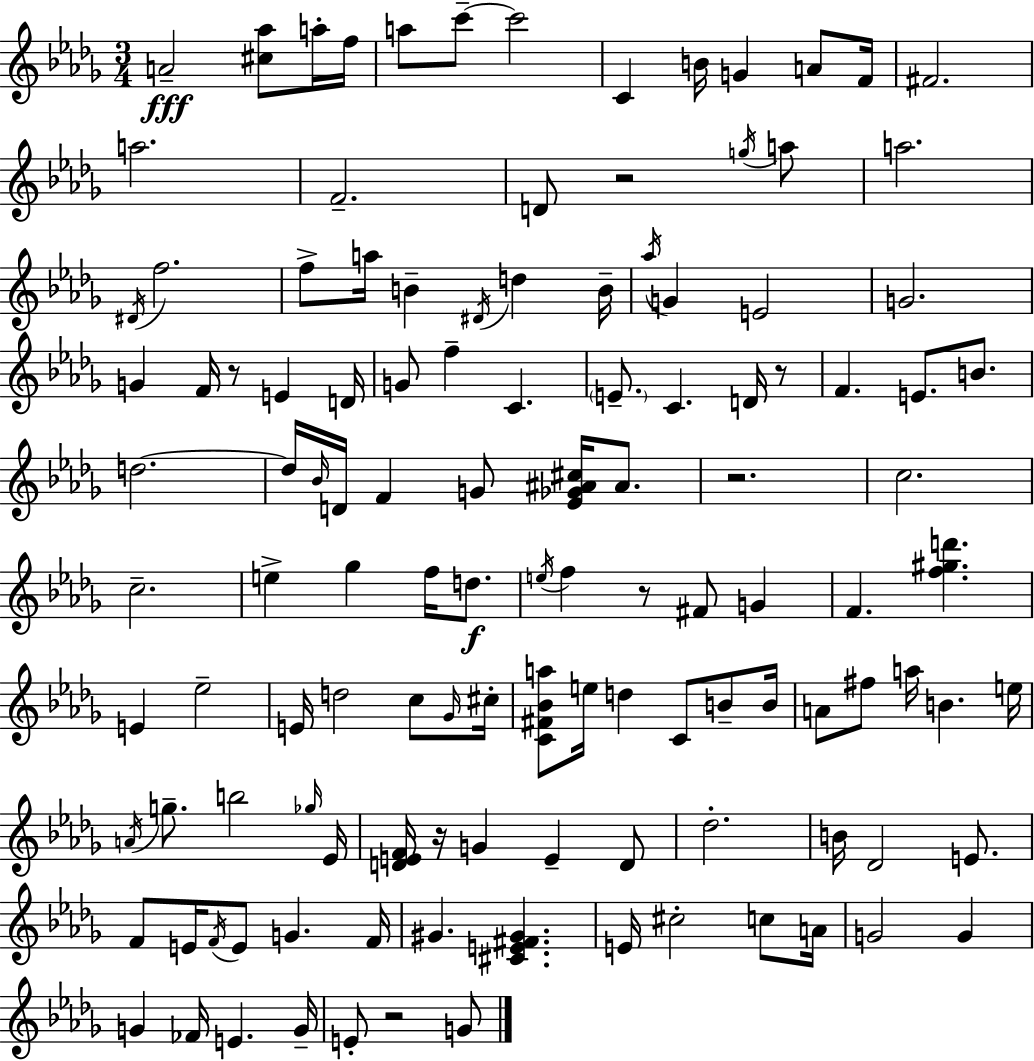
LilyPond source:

{
  \clef treble
  \numericTimeSignature
  \time 3/4
  \key bes \minor
  a'2--\fff <cis'' aes''>8 a''16-. f''16 | a''8 c'''8--~ c'''2 | c'4 b'16 g'4 a'8 f'16 | fis'2. | \break a''2. | f'2.-- | d'8 r2 \acciaccatura { g''16 } a''8 | a''2. | \break \acciaccatura { dis'16 } f''2. | f''8-> a''16 b'4-- \acciaccatura { dis'16 } d''4 b'16-- | \acciaccatura { aes''16 } g'4 e'2 | g'2. | \break g'4 f'16 r8 e'4 d'16 | g'8 f''4-- c'4. | \parenthesize e'8.-- c'4. d'16 r8 | f'4. e'8. b'8. | \break d''2.~ | d''16 \grace { bes'16 } d'16 f'4 g'8 <ees' ges' ais' cis''>16 ais'8. | r2. | c''2. | \break c''2.-- | e''4-> ges''4 f''16 d''8.\f | \acciaccatura { e''16 } f''4 r8 fis'8 g'4 | f'4. <f'' gis'' d'''>4. | \break e'4 ees''2-- | e'16 d''2 c''8 \grace { ges'16 } cis''16-. | <c' fis' bes' a''>8 e''16 d''4 c'8 b'8-- b'16 | a'8 fis''8 a''16 b'4. e''16 | \break \acciaccatura { a'16 } g''8.-- b''2 \grace { ges''16 } ees'16 | <d' e' f'>16 r16 g'4 e'4-- d'8 | des''2.-. | b'16 des'2 e'8. | \break f'8 e'16 \acciaccatura { f'16 } e'8 g'4. f'16 | gis'4. <cis' e' fis' gis'>4. | e'16 cis''2-. c''8 a'16 | g'2 g'4 | \break g'4 fes'16 e'4. g'16-- | e'8-. r2 g'8 | \bar "|."
}